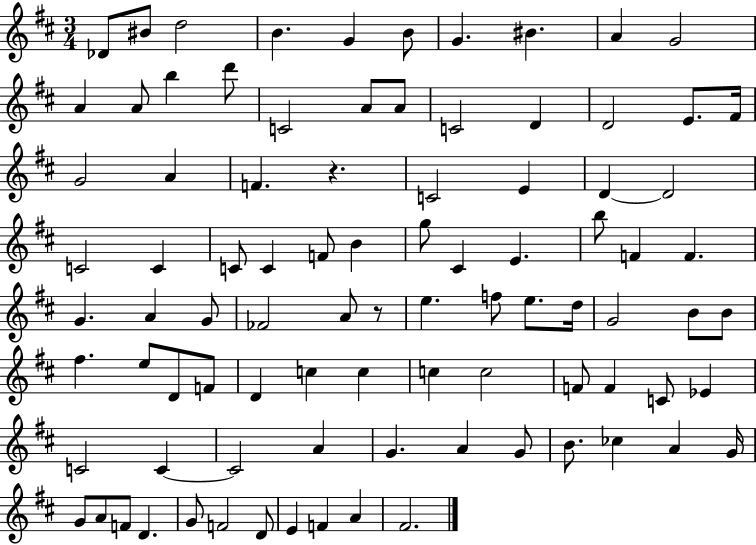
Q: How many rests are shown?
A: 2